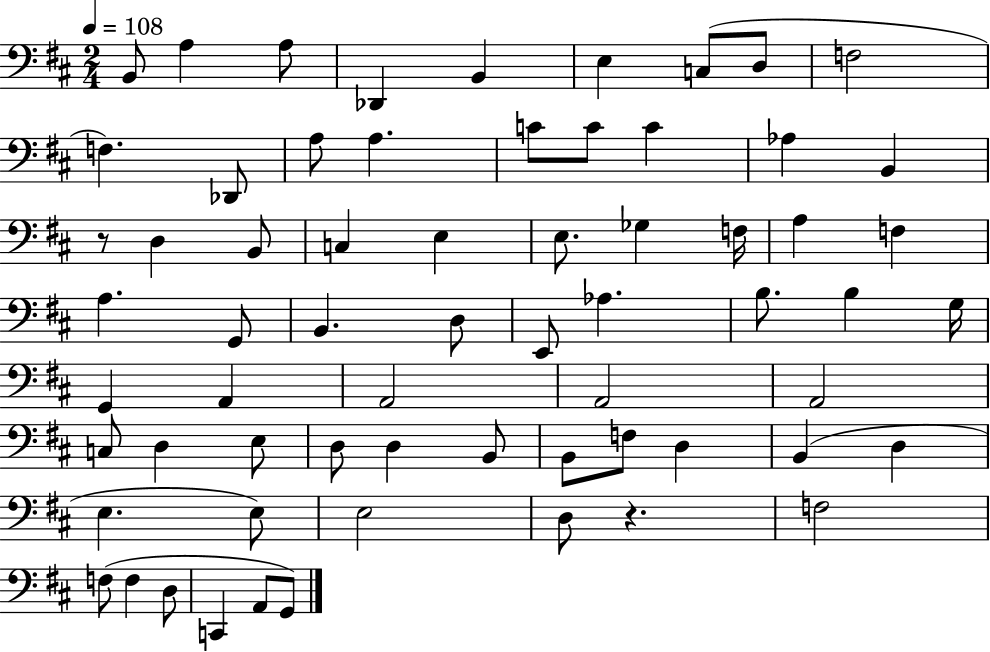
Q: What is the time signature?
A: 2/4